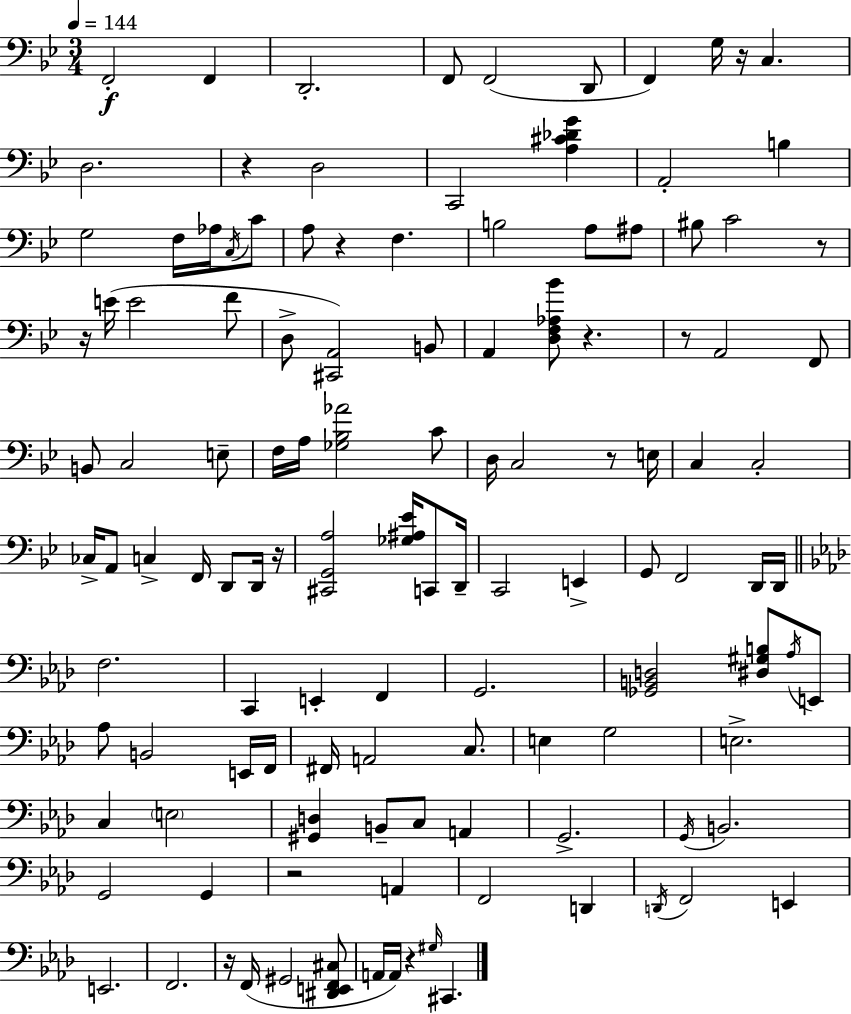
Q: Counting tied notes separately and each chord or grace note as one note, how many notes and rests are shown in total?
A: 122